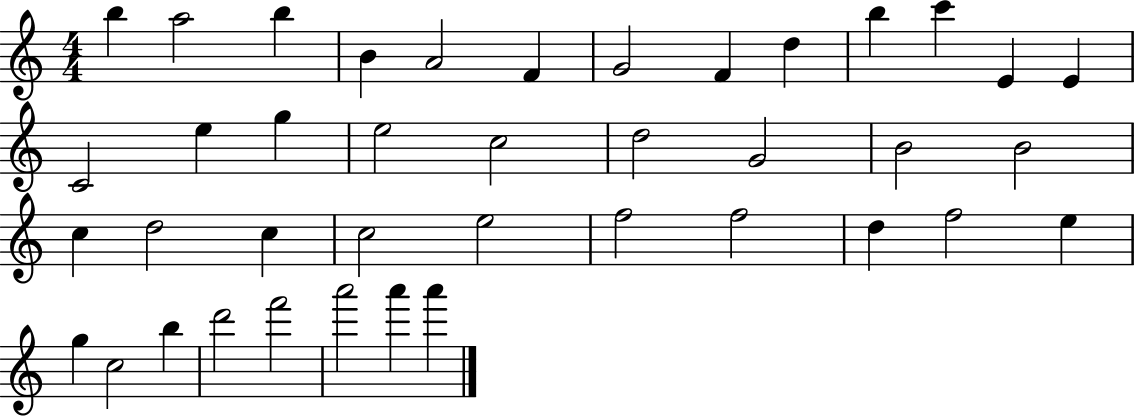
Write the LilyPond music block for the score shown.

{
  \clef treble
  \numericTimeSignature
  \time 4/4
  \key c \major
  b''4 a''2 b''4 | b'4 a'2 f'4 | g'2 f'4 d''4 | b''4 c'''4 e'4 e'4 | \break c'2 e''4 g''4 | e''2 c''2 | d''2 g'2 | b'2 b'2 | \break c''4 d''2 c''4 | c''2 e''2 | f''2 f''2 | d''4 f''2 e''4 | \break g''4 c''2 b''4 | d'''2 f'''2 | a'''2 a'''4 a'''4 | \bar "|."
}